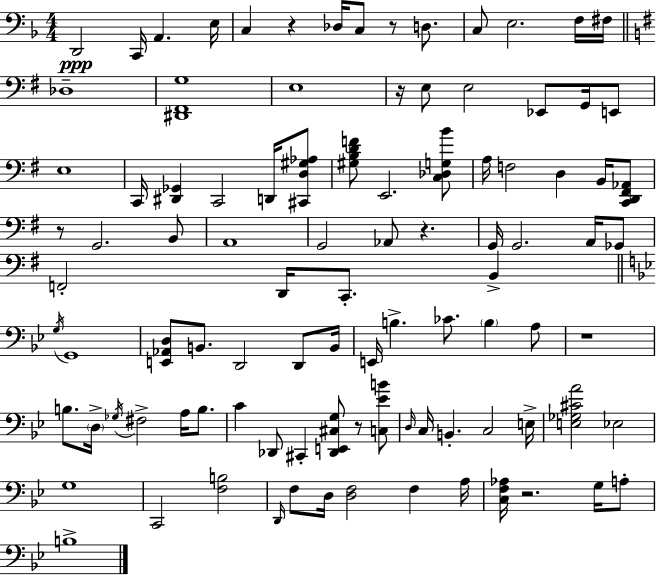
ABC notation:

X:1
T:
M:4/4
L:1/8
K:Dm clef=bass
!ppp!D,,4 C,,/2 A,,3 E,/2 | C,2 z2 _D,/2 C, z =D,3/2 | C, E,6 F,/2 ^F,/2 ||
K:G clef=bass
!tenuto!_D,8 | [^D,,F,,G,]8 | E,8 | z/2 E, E,4 _E,, G,,/2 =E,, |
E,8 | C,,/2 [^D,,_G,,]2 C,,4 =D,,/2 [^C,,=D,^G,_A,] | [^G,B,D=F] E,,6 [C,_D,=G,B] | A,/2 =F,4 D,2 B,,/2 [C,,D,,^F,,_A,,] |
z G,,6 B,, | A,,8 | G,,4 _A,, z3 | G,,/2 G,,6 A,,/2 _G,, |
.=F,,4 D,,/2 .C,,3/2 !accent!B,,2 ||
K:Bb clef=bass
{/G,/2} G,,8 | [=E,,_A,,D,] =B,,3/2 D,,4 D,, =B,,/2 | =E,,/2 !accent!=B,3 _C3/2 =B,2 A, | z8 |
=B,3/2 !accent!D,/2 {/_G,/2} !accent!^F,4 A,/2 =B,3/2 | C2 _D,, .^C,,2 [_D,,=E,,^C,G,] z [=C,_E=B] | {D,/2} C,/2 .=B,,3 C,4 !accent!=E,/2 | [=E,_G,^CA]4 _E,4 |
G,8 | C,,4 [F,=B,]4 | {D,,/2} F, D,/2 [D,F,]4 F,2 A,/2 | [C,F,_A,]/2 z6 G,/2 .=A, |
!accent!=B,8 |]